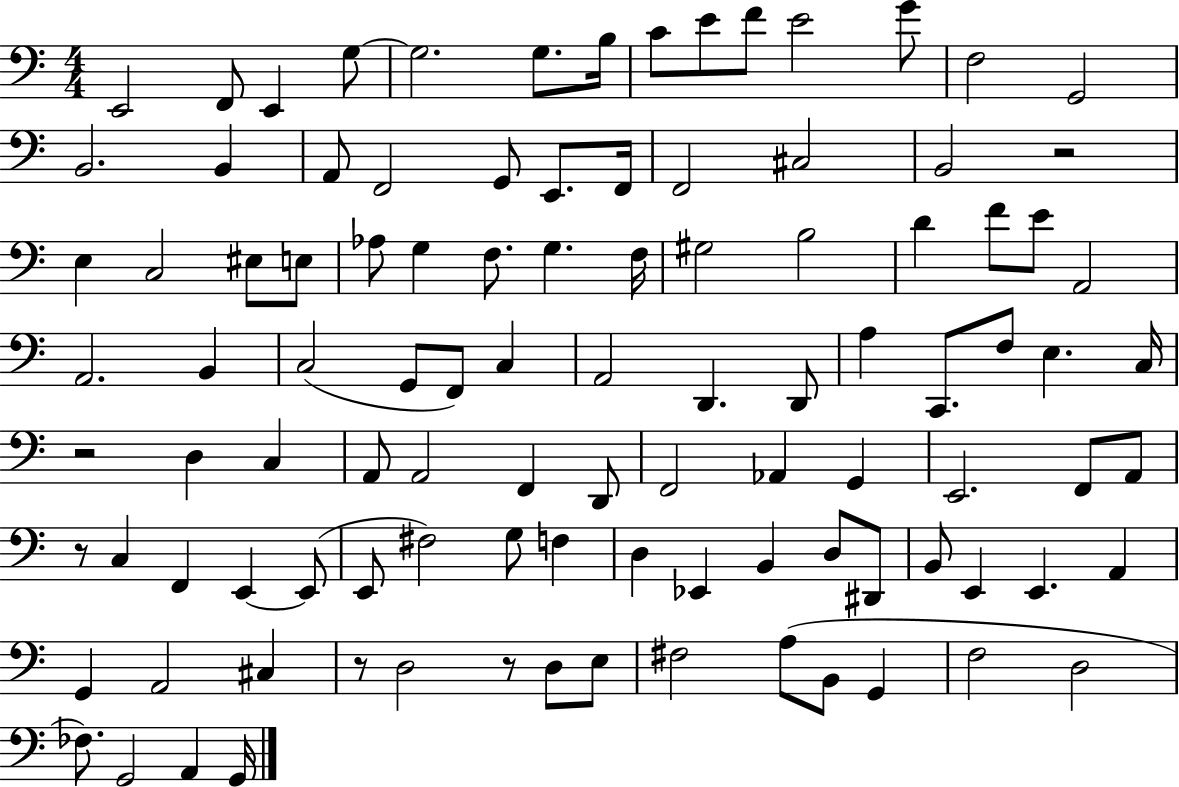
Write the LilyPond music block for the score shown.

{
  \clef bass
  \numericTimeSignature
  \time 4/4
  \key c \major
  e,2 f,8 e,4 g8~ | g2. g8. b16 | c'8 e'8 f'8 e'2 g'8 | f2 g,2 | \break b,2. b,4 | a,8 f,2 g,8 e,8. f,16 | f,2 cis2 | b,2 r2 | \break e4 c2 eis8 e8 | aes8 g4 f8. g4. f16 | gis2 b2 | d'4 f'8 e'8 a,2 | \break a,2. b,4 | c2( g,8 f,8) c4 | a,2 d,4. d,8 | a4 c,8. f8 e4. c16 | \break r2 d4 c4 | a,8 a,2 f,4 d,8 | f,2 aes,4 g,4 | e,2. f,8 a,8 | \break r8 c4 f,4 e,4~ e,8( | e,8 fis2) g8 f4 | d4 ees,4 b,4 d8 dis,8 | b,8 e,4 e,4. a,4 | \break g,4 a,2 cis4 | r8 d2 r8 d8 e8 | fis2 a8( b,8 g,4 | f2 d2 | \break fes8.) g,2 a,4 g,16 | \bar "|."
}